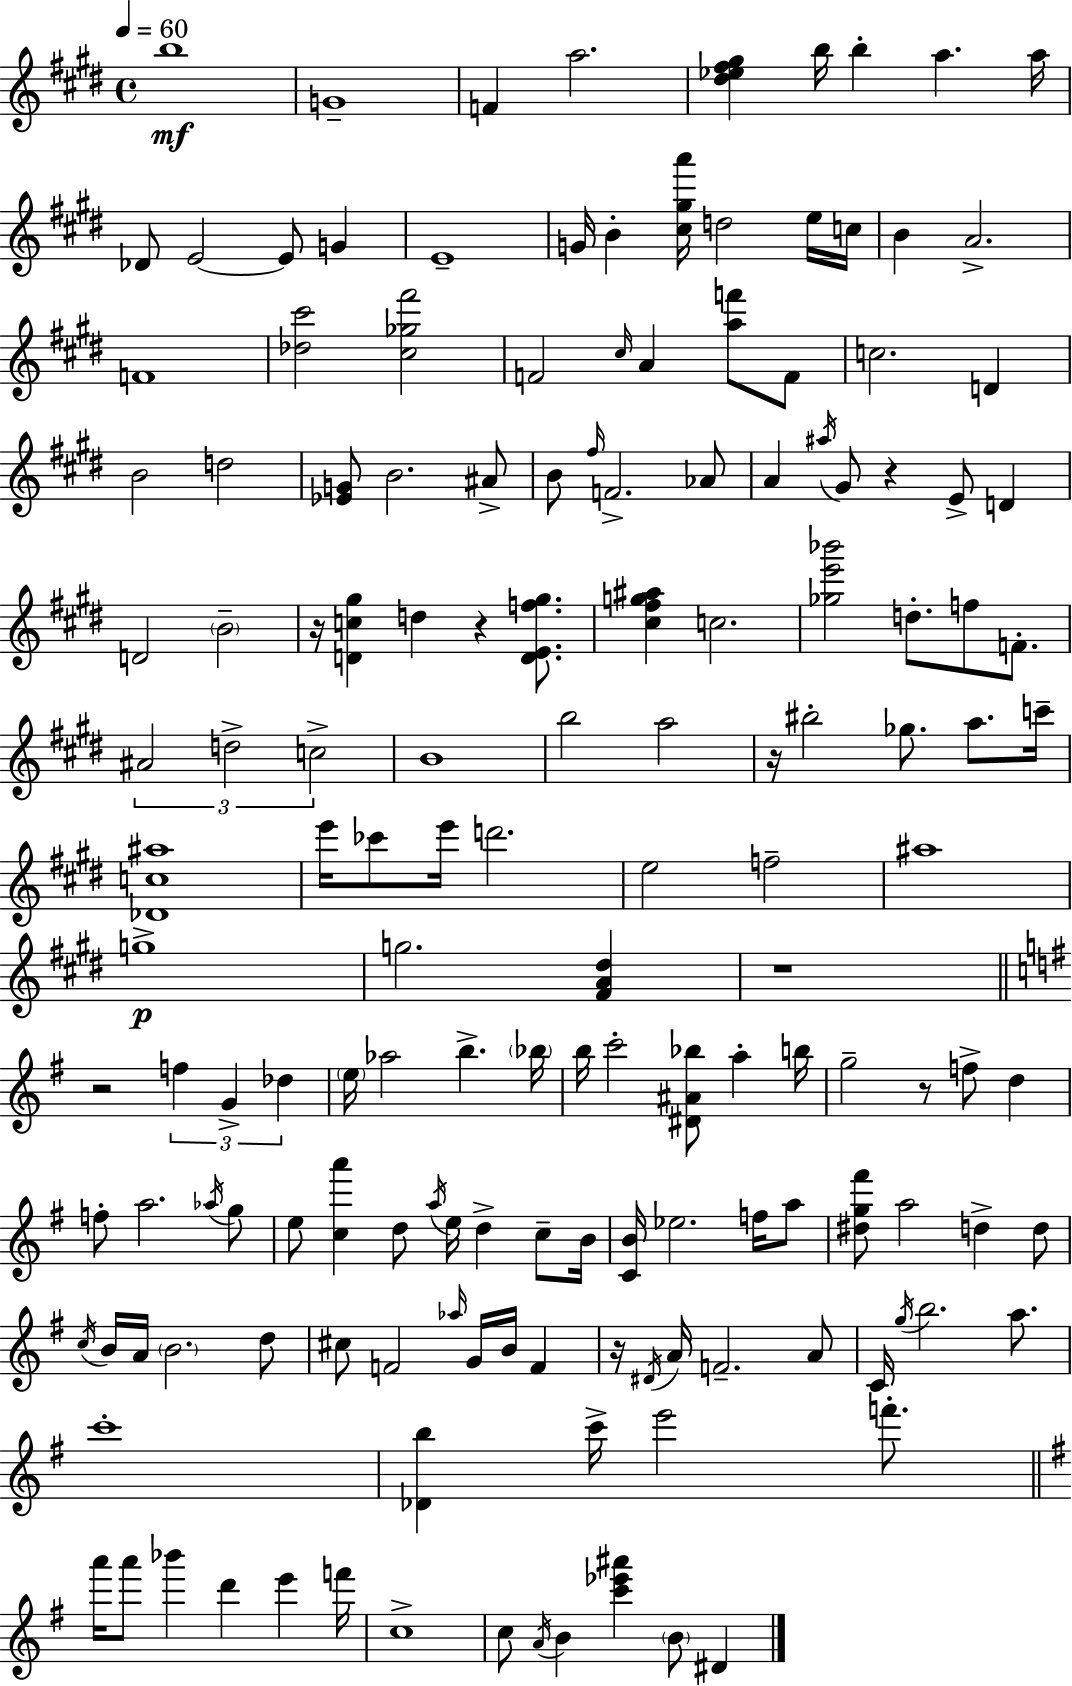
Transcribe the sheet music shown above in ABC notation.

X:1
T:
M:C
L:1/8
Q:1/4=60
K:E
!mf!b8 | !tenuto!=G8 | =F2 a6 | [d_efg]2 b/2 .b2 a3 a/2 |
_D E4- E =G2 | !tenuto!E8 | =G/2 .B2 [c^ga']/2 =d4 e/2 =c/2 | B2 !accent!A6 |
=F8 | [_dc']4 [c_gf']4 | =F4 {c/2} A2 [a=f'] =F | =c6 =D2 |
B4 =d4 | [_E=G] B6 !accent!^A | B {f/2} !accent!=F6 _A | A2 {/^a/2} G z2 !accent!E =D2 |
=D4 !tenuto!B4 | z/2 [=D=cg]2 =d2 z2 [=DE=fg]3/2 | [cf=g^a]2 =c6 | [_ge'_b']4 .=d3/2 =f .=F3/2 |
(3^A4 !accent!=d4 !accent!=c4 | B8 | b4 a4 | z/2 .^b4 _g3/2 a3/2 !tenuto!=c'/2 |
[_D=c^a]8 | e'/2 _c' e'/2 =d'6 | e4 !tenuto!=f4 | ^a8 |
!p!!accent!=g8 | =g6 [FAd]2 | z8 ||
K:Em
z4 (3=f2 !accent!G2 _d2 | e/2 _a4 !accent!b3 _b/2 | b/2 .c'4 [^D^A_b] .=a2 =b/2 | !tenuto!g4 z !accent!=f d2 |
.=f a6 {/_a/2} g | e [ca']2 d {/a/2} e/2 !accent!d2 !tenuto!c B/2 | [CB]/2 _e6 =f/2 a | [^dgf'] a4 !accent!=d2 =d |
{/c/2} B/2 A/2 B6 d | ^c =F4 {_a/2} G/2 B/2 =F2 | z/2 {/^D/2} A/2 !tenuto!=F6 A | C/2 {/g/2} b6 a3/2 |
.c'8 | [_Db]2 !accent!c'/2 e'4 .=f'3/2 ||
K:G
a'/2 a' _b'2 d'2 e'2 =f'/2 | !accent!c8 | c {/A/2} B2 [c'_e'^a']2 B ^D2 |]